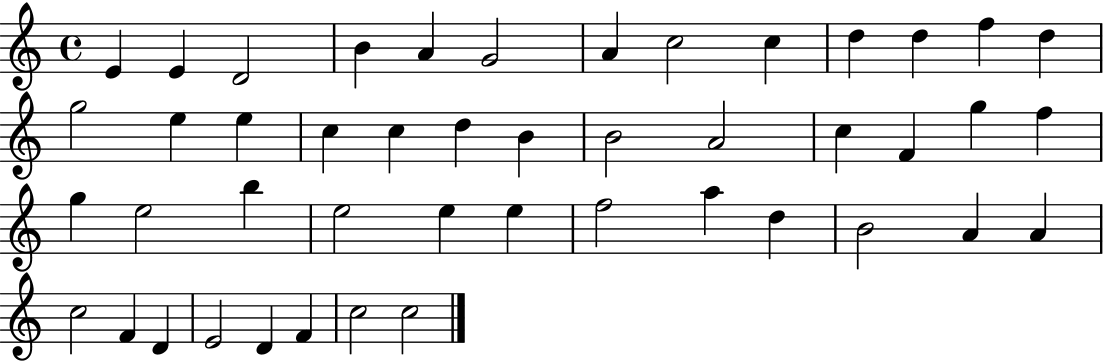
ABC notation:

X:1
T:
M:C
L:1/8
K:C
E2 E2 D4 | B2 A2 G4 | A2 c4 c2 | d2 d2 f2 d2 |
g4 e2 e2 | c2 c2 d2 B2 | B4 A4 | c2 F2 g2 f2 |
g2 e4 b2 | e4 e2 e2 | f4 a2 d2 | B4 A2 A2 |
c4 F2 D2 | E4 D2 F2 | c4 c4 |]